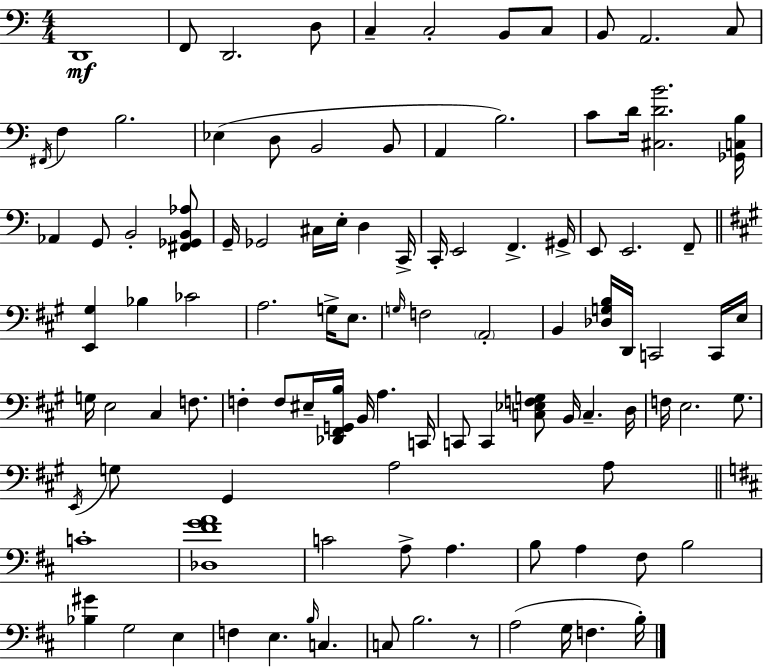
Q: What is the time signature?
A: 4/4